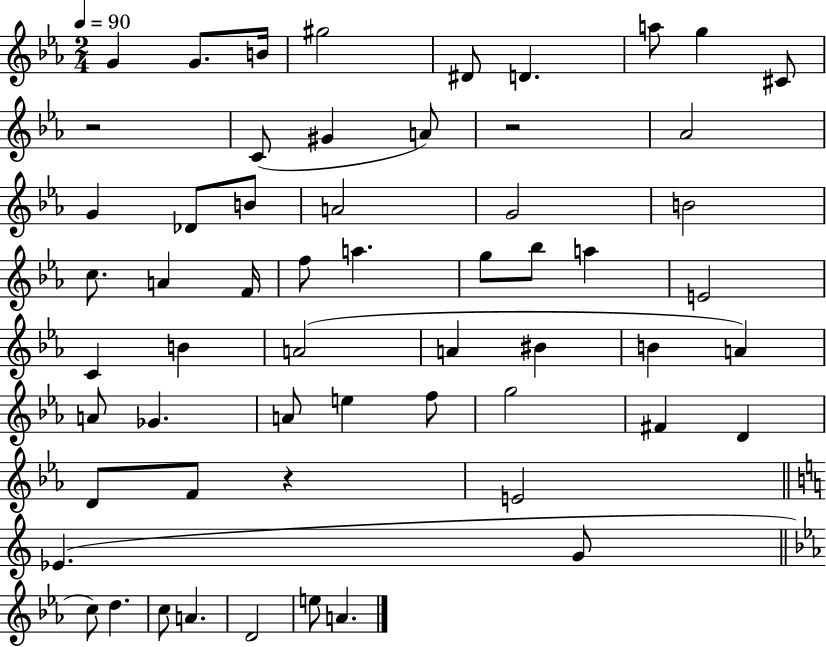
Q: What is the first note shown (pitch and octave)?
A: G4